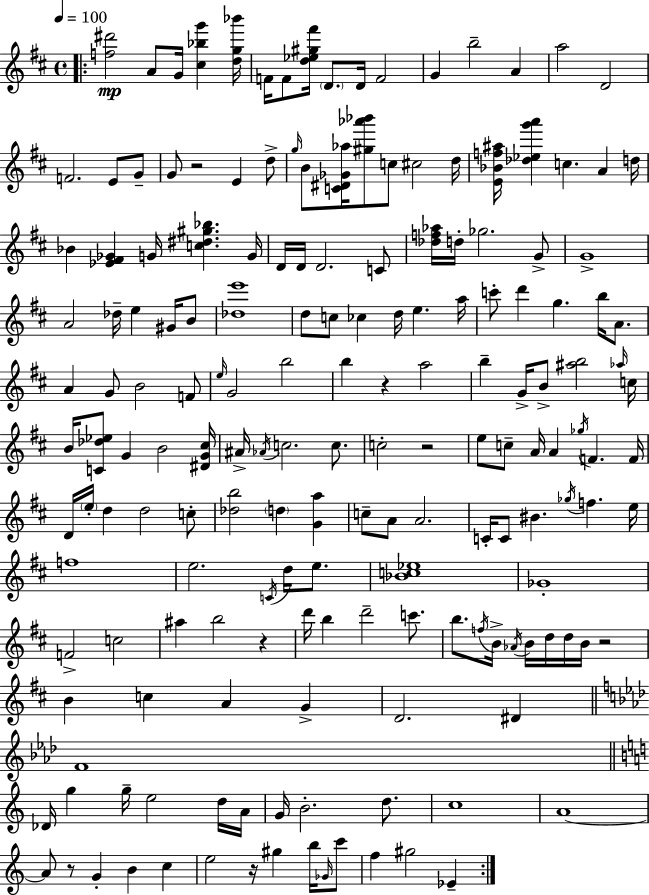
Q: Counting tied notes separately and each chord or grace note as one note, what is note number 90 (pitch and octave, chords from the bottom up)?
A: C5